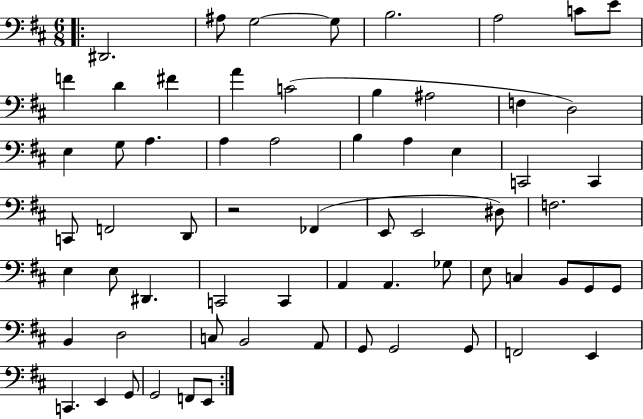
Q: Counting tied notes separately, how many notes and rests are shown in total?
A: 65